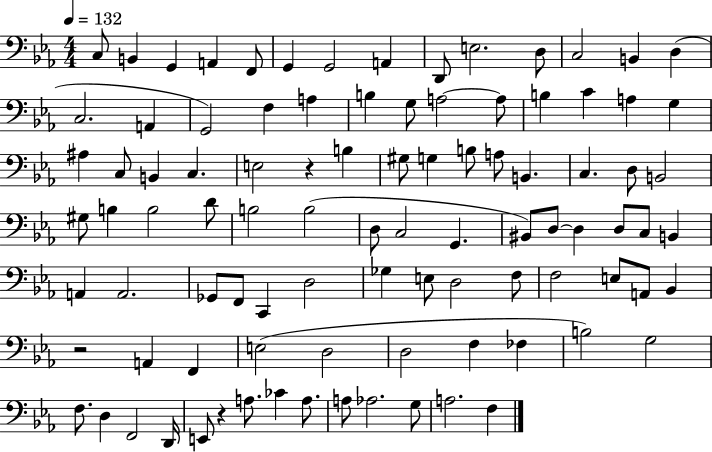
X:1
T:
M:4/4
L:1/8
Q:1/4=132
K:Eb clef=bass
C, =B,,2 G,,2 =A,,2 F,, | G,,2 G,,4 =A,,2 | D,, =E,6 D, | C,4 =B,,2 (D,2 |
C,6 =A,,2 | G,,4) F,2 =A,2 | =B,2 G, =A,4- =A, | =B,2 C2 =A,2 G,2 |
^A,2 C, =B,,2 C,3 | =E,4 z2 =B,2 | ^G, =G,2 =B, =A, =B,,3 | C,3 D, =B,,4 |
^G, =B,2 =B,4 D | =B,4 (=B,4 | D, C,4 G,,3 | ^B,,) D,- D,2 D, C, =B,,2 |
=A,,2 =A,,6 | _G,, F,, C,,2 D,4 | _G,2 =E, D,4 F, | F,4 =E, =A,, B,,2 |
z4 =A,,2 F,,2 | (=E,4 D,4 | D,4 F,2 _F,2 | =B,4) G,4 |
F,3/2 D,2 F,,4 D,,/2 | =E,, z2 =A,3/2 _C2 =A,3/2 | =A, _A,6 G, | =A,6 F,2 |]